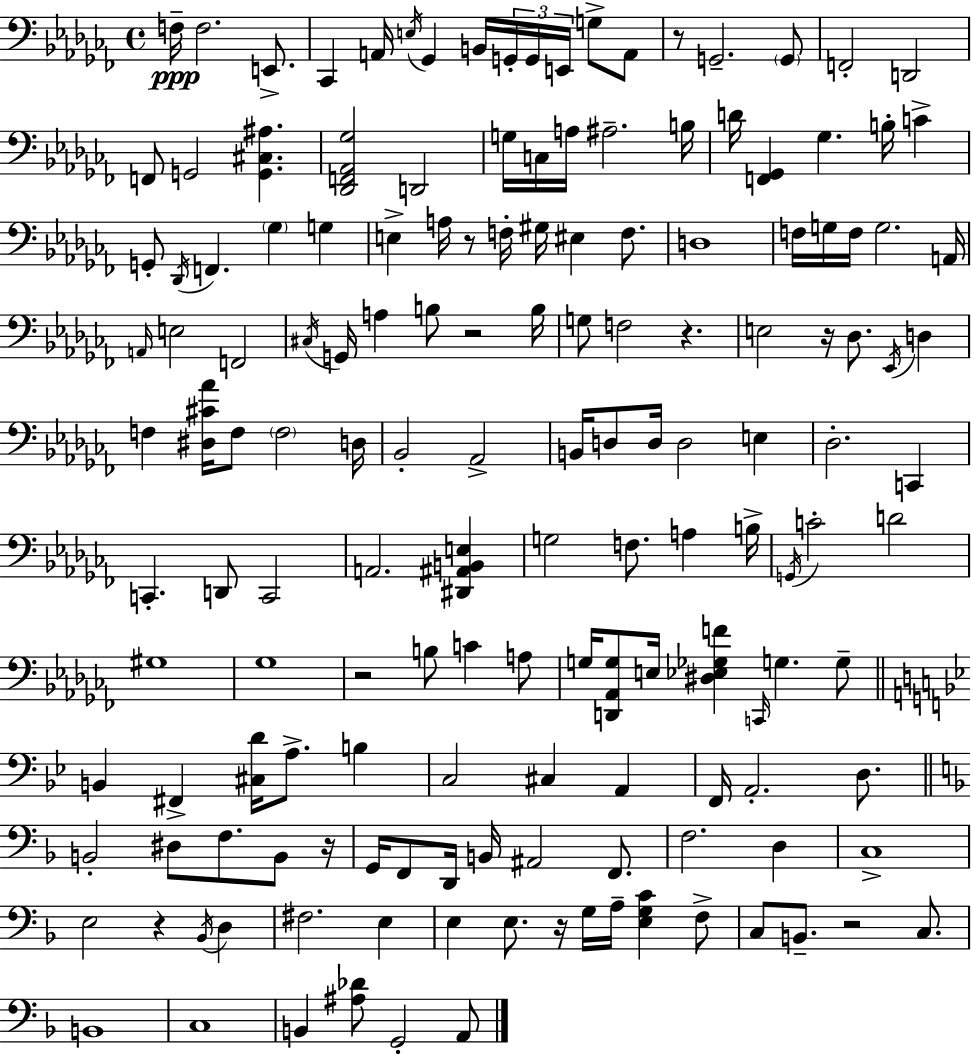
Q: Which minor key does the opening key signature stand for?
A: Ab minor